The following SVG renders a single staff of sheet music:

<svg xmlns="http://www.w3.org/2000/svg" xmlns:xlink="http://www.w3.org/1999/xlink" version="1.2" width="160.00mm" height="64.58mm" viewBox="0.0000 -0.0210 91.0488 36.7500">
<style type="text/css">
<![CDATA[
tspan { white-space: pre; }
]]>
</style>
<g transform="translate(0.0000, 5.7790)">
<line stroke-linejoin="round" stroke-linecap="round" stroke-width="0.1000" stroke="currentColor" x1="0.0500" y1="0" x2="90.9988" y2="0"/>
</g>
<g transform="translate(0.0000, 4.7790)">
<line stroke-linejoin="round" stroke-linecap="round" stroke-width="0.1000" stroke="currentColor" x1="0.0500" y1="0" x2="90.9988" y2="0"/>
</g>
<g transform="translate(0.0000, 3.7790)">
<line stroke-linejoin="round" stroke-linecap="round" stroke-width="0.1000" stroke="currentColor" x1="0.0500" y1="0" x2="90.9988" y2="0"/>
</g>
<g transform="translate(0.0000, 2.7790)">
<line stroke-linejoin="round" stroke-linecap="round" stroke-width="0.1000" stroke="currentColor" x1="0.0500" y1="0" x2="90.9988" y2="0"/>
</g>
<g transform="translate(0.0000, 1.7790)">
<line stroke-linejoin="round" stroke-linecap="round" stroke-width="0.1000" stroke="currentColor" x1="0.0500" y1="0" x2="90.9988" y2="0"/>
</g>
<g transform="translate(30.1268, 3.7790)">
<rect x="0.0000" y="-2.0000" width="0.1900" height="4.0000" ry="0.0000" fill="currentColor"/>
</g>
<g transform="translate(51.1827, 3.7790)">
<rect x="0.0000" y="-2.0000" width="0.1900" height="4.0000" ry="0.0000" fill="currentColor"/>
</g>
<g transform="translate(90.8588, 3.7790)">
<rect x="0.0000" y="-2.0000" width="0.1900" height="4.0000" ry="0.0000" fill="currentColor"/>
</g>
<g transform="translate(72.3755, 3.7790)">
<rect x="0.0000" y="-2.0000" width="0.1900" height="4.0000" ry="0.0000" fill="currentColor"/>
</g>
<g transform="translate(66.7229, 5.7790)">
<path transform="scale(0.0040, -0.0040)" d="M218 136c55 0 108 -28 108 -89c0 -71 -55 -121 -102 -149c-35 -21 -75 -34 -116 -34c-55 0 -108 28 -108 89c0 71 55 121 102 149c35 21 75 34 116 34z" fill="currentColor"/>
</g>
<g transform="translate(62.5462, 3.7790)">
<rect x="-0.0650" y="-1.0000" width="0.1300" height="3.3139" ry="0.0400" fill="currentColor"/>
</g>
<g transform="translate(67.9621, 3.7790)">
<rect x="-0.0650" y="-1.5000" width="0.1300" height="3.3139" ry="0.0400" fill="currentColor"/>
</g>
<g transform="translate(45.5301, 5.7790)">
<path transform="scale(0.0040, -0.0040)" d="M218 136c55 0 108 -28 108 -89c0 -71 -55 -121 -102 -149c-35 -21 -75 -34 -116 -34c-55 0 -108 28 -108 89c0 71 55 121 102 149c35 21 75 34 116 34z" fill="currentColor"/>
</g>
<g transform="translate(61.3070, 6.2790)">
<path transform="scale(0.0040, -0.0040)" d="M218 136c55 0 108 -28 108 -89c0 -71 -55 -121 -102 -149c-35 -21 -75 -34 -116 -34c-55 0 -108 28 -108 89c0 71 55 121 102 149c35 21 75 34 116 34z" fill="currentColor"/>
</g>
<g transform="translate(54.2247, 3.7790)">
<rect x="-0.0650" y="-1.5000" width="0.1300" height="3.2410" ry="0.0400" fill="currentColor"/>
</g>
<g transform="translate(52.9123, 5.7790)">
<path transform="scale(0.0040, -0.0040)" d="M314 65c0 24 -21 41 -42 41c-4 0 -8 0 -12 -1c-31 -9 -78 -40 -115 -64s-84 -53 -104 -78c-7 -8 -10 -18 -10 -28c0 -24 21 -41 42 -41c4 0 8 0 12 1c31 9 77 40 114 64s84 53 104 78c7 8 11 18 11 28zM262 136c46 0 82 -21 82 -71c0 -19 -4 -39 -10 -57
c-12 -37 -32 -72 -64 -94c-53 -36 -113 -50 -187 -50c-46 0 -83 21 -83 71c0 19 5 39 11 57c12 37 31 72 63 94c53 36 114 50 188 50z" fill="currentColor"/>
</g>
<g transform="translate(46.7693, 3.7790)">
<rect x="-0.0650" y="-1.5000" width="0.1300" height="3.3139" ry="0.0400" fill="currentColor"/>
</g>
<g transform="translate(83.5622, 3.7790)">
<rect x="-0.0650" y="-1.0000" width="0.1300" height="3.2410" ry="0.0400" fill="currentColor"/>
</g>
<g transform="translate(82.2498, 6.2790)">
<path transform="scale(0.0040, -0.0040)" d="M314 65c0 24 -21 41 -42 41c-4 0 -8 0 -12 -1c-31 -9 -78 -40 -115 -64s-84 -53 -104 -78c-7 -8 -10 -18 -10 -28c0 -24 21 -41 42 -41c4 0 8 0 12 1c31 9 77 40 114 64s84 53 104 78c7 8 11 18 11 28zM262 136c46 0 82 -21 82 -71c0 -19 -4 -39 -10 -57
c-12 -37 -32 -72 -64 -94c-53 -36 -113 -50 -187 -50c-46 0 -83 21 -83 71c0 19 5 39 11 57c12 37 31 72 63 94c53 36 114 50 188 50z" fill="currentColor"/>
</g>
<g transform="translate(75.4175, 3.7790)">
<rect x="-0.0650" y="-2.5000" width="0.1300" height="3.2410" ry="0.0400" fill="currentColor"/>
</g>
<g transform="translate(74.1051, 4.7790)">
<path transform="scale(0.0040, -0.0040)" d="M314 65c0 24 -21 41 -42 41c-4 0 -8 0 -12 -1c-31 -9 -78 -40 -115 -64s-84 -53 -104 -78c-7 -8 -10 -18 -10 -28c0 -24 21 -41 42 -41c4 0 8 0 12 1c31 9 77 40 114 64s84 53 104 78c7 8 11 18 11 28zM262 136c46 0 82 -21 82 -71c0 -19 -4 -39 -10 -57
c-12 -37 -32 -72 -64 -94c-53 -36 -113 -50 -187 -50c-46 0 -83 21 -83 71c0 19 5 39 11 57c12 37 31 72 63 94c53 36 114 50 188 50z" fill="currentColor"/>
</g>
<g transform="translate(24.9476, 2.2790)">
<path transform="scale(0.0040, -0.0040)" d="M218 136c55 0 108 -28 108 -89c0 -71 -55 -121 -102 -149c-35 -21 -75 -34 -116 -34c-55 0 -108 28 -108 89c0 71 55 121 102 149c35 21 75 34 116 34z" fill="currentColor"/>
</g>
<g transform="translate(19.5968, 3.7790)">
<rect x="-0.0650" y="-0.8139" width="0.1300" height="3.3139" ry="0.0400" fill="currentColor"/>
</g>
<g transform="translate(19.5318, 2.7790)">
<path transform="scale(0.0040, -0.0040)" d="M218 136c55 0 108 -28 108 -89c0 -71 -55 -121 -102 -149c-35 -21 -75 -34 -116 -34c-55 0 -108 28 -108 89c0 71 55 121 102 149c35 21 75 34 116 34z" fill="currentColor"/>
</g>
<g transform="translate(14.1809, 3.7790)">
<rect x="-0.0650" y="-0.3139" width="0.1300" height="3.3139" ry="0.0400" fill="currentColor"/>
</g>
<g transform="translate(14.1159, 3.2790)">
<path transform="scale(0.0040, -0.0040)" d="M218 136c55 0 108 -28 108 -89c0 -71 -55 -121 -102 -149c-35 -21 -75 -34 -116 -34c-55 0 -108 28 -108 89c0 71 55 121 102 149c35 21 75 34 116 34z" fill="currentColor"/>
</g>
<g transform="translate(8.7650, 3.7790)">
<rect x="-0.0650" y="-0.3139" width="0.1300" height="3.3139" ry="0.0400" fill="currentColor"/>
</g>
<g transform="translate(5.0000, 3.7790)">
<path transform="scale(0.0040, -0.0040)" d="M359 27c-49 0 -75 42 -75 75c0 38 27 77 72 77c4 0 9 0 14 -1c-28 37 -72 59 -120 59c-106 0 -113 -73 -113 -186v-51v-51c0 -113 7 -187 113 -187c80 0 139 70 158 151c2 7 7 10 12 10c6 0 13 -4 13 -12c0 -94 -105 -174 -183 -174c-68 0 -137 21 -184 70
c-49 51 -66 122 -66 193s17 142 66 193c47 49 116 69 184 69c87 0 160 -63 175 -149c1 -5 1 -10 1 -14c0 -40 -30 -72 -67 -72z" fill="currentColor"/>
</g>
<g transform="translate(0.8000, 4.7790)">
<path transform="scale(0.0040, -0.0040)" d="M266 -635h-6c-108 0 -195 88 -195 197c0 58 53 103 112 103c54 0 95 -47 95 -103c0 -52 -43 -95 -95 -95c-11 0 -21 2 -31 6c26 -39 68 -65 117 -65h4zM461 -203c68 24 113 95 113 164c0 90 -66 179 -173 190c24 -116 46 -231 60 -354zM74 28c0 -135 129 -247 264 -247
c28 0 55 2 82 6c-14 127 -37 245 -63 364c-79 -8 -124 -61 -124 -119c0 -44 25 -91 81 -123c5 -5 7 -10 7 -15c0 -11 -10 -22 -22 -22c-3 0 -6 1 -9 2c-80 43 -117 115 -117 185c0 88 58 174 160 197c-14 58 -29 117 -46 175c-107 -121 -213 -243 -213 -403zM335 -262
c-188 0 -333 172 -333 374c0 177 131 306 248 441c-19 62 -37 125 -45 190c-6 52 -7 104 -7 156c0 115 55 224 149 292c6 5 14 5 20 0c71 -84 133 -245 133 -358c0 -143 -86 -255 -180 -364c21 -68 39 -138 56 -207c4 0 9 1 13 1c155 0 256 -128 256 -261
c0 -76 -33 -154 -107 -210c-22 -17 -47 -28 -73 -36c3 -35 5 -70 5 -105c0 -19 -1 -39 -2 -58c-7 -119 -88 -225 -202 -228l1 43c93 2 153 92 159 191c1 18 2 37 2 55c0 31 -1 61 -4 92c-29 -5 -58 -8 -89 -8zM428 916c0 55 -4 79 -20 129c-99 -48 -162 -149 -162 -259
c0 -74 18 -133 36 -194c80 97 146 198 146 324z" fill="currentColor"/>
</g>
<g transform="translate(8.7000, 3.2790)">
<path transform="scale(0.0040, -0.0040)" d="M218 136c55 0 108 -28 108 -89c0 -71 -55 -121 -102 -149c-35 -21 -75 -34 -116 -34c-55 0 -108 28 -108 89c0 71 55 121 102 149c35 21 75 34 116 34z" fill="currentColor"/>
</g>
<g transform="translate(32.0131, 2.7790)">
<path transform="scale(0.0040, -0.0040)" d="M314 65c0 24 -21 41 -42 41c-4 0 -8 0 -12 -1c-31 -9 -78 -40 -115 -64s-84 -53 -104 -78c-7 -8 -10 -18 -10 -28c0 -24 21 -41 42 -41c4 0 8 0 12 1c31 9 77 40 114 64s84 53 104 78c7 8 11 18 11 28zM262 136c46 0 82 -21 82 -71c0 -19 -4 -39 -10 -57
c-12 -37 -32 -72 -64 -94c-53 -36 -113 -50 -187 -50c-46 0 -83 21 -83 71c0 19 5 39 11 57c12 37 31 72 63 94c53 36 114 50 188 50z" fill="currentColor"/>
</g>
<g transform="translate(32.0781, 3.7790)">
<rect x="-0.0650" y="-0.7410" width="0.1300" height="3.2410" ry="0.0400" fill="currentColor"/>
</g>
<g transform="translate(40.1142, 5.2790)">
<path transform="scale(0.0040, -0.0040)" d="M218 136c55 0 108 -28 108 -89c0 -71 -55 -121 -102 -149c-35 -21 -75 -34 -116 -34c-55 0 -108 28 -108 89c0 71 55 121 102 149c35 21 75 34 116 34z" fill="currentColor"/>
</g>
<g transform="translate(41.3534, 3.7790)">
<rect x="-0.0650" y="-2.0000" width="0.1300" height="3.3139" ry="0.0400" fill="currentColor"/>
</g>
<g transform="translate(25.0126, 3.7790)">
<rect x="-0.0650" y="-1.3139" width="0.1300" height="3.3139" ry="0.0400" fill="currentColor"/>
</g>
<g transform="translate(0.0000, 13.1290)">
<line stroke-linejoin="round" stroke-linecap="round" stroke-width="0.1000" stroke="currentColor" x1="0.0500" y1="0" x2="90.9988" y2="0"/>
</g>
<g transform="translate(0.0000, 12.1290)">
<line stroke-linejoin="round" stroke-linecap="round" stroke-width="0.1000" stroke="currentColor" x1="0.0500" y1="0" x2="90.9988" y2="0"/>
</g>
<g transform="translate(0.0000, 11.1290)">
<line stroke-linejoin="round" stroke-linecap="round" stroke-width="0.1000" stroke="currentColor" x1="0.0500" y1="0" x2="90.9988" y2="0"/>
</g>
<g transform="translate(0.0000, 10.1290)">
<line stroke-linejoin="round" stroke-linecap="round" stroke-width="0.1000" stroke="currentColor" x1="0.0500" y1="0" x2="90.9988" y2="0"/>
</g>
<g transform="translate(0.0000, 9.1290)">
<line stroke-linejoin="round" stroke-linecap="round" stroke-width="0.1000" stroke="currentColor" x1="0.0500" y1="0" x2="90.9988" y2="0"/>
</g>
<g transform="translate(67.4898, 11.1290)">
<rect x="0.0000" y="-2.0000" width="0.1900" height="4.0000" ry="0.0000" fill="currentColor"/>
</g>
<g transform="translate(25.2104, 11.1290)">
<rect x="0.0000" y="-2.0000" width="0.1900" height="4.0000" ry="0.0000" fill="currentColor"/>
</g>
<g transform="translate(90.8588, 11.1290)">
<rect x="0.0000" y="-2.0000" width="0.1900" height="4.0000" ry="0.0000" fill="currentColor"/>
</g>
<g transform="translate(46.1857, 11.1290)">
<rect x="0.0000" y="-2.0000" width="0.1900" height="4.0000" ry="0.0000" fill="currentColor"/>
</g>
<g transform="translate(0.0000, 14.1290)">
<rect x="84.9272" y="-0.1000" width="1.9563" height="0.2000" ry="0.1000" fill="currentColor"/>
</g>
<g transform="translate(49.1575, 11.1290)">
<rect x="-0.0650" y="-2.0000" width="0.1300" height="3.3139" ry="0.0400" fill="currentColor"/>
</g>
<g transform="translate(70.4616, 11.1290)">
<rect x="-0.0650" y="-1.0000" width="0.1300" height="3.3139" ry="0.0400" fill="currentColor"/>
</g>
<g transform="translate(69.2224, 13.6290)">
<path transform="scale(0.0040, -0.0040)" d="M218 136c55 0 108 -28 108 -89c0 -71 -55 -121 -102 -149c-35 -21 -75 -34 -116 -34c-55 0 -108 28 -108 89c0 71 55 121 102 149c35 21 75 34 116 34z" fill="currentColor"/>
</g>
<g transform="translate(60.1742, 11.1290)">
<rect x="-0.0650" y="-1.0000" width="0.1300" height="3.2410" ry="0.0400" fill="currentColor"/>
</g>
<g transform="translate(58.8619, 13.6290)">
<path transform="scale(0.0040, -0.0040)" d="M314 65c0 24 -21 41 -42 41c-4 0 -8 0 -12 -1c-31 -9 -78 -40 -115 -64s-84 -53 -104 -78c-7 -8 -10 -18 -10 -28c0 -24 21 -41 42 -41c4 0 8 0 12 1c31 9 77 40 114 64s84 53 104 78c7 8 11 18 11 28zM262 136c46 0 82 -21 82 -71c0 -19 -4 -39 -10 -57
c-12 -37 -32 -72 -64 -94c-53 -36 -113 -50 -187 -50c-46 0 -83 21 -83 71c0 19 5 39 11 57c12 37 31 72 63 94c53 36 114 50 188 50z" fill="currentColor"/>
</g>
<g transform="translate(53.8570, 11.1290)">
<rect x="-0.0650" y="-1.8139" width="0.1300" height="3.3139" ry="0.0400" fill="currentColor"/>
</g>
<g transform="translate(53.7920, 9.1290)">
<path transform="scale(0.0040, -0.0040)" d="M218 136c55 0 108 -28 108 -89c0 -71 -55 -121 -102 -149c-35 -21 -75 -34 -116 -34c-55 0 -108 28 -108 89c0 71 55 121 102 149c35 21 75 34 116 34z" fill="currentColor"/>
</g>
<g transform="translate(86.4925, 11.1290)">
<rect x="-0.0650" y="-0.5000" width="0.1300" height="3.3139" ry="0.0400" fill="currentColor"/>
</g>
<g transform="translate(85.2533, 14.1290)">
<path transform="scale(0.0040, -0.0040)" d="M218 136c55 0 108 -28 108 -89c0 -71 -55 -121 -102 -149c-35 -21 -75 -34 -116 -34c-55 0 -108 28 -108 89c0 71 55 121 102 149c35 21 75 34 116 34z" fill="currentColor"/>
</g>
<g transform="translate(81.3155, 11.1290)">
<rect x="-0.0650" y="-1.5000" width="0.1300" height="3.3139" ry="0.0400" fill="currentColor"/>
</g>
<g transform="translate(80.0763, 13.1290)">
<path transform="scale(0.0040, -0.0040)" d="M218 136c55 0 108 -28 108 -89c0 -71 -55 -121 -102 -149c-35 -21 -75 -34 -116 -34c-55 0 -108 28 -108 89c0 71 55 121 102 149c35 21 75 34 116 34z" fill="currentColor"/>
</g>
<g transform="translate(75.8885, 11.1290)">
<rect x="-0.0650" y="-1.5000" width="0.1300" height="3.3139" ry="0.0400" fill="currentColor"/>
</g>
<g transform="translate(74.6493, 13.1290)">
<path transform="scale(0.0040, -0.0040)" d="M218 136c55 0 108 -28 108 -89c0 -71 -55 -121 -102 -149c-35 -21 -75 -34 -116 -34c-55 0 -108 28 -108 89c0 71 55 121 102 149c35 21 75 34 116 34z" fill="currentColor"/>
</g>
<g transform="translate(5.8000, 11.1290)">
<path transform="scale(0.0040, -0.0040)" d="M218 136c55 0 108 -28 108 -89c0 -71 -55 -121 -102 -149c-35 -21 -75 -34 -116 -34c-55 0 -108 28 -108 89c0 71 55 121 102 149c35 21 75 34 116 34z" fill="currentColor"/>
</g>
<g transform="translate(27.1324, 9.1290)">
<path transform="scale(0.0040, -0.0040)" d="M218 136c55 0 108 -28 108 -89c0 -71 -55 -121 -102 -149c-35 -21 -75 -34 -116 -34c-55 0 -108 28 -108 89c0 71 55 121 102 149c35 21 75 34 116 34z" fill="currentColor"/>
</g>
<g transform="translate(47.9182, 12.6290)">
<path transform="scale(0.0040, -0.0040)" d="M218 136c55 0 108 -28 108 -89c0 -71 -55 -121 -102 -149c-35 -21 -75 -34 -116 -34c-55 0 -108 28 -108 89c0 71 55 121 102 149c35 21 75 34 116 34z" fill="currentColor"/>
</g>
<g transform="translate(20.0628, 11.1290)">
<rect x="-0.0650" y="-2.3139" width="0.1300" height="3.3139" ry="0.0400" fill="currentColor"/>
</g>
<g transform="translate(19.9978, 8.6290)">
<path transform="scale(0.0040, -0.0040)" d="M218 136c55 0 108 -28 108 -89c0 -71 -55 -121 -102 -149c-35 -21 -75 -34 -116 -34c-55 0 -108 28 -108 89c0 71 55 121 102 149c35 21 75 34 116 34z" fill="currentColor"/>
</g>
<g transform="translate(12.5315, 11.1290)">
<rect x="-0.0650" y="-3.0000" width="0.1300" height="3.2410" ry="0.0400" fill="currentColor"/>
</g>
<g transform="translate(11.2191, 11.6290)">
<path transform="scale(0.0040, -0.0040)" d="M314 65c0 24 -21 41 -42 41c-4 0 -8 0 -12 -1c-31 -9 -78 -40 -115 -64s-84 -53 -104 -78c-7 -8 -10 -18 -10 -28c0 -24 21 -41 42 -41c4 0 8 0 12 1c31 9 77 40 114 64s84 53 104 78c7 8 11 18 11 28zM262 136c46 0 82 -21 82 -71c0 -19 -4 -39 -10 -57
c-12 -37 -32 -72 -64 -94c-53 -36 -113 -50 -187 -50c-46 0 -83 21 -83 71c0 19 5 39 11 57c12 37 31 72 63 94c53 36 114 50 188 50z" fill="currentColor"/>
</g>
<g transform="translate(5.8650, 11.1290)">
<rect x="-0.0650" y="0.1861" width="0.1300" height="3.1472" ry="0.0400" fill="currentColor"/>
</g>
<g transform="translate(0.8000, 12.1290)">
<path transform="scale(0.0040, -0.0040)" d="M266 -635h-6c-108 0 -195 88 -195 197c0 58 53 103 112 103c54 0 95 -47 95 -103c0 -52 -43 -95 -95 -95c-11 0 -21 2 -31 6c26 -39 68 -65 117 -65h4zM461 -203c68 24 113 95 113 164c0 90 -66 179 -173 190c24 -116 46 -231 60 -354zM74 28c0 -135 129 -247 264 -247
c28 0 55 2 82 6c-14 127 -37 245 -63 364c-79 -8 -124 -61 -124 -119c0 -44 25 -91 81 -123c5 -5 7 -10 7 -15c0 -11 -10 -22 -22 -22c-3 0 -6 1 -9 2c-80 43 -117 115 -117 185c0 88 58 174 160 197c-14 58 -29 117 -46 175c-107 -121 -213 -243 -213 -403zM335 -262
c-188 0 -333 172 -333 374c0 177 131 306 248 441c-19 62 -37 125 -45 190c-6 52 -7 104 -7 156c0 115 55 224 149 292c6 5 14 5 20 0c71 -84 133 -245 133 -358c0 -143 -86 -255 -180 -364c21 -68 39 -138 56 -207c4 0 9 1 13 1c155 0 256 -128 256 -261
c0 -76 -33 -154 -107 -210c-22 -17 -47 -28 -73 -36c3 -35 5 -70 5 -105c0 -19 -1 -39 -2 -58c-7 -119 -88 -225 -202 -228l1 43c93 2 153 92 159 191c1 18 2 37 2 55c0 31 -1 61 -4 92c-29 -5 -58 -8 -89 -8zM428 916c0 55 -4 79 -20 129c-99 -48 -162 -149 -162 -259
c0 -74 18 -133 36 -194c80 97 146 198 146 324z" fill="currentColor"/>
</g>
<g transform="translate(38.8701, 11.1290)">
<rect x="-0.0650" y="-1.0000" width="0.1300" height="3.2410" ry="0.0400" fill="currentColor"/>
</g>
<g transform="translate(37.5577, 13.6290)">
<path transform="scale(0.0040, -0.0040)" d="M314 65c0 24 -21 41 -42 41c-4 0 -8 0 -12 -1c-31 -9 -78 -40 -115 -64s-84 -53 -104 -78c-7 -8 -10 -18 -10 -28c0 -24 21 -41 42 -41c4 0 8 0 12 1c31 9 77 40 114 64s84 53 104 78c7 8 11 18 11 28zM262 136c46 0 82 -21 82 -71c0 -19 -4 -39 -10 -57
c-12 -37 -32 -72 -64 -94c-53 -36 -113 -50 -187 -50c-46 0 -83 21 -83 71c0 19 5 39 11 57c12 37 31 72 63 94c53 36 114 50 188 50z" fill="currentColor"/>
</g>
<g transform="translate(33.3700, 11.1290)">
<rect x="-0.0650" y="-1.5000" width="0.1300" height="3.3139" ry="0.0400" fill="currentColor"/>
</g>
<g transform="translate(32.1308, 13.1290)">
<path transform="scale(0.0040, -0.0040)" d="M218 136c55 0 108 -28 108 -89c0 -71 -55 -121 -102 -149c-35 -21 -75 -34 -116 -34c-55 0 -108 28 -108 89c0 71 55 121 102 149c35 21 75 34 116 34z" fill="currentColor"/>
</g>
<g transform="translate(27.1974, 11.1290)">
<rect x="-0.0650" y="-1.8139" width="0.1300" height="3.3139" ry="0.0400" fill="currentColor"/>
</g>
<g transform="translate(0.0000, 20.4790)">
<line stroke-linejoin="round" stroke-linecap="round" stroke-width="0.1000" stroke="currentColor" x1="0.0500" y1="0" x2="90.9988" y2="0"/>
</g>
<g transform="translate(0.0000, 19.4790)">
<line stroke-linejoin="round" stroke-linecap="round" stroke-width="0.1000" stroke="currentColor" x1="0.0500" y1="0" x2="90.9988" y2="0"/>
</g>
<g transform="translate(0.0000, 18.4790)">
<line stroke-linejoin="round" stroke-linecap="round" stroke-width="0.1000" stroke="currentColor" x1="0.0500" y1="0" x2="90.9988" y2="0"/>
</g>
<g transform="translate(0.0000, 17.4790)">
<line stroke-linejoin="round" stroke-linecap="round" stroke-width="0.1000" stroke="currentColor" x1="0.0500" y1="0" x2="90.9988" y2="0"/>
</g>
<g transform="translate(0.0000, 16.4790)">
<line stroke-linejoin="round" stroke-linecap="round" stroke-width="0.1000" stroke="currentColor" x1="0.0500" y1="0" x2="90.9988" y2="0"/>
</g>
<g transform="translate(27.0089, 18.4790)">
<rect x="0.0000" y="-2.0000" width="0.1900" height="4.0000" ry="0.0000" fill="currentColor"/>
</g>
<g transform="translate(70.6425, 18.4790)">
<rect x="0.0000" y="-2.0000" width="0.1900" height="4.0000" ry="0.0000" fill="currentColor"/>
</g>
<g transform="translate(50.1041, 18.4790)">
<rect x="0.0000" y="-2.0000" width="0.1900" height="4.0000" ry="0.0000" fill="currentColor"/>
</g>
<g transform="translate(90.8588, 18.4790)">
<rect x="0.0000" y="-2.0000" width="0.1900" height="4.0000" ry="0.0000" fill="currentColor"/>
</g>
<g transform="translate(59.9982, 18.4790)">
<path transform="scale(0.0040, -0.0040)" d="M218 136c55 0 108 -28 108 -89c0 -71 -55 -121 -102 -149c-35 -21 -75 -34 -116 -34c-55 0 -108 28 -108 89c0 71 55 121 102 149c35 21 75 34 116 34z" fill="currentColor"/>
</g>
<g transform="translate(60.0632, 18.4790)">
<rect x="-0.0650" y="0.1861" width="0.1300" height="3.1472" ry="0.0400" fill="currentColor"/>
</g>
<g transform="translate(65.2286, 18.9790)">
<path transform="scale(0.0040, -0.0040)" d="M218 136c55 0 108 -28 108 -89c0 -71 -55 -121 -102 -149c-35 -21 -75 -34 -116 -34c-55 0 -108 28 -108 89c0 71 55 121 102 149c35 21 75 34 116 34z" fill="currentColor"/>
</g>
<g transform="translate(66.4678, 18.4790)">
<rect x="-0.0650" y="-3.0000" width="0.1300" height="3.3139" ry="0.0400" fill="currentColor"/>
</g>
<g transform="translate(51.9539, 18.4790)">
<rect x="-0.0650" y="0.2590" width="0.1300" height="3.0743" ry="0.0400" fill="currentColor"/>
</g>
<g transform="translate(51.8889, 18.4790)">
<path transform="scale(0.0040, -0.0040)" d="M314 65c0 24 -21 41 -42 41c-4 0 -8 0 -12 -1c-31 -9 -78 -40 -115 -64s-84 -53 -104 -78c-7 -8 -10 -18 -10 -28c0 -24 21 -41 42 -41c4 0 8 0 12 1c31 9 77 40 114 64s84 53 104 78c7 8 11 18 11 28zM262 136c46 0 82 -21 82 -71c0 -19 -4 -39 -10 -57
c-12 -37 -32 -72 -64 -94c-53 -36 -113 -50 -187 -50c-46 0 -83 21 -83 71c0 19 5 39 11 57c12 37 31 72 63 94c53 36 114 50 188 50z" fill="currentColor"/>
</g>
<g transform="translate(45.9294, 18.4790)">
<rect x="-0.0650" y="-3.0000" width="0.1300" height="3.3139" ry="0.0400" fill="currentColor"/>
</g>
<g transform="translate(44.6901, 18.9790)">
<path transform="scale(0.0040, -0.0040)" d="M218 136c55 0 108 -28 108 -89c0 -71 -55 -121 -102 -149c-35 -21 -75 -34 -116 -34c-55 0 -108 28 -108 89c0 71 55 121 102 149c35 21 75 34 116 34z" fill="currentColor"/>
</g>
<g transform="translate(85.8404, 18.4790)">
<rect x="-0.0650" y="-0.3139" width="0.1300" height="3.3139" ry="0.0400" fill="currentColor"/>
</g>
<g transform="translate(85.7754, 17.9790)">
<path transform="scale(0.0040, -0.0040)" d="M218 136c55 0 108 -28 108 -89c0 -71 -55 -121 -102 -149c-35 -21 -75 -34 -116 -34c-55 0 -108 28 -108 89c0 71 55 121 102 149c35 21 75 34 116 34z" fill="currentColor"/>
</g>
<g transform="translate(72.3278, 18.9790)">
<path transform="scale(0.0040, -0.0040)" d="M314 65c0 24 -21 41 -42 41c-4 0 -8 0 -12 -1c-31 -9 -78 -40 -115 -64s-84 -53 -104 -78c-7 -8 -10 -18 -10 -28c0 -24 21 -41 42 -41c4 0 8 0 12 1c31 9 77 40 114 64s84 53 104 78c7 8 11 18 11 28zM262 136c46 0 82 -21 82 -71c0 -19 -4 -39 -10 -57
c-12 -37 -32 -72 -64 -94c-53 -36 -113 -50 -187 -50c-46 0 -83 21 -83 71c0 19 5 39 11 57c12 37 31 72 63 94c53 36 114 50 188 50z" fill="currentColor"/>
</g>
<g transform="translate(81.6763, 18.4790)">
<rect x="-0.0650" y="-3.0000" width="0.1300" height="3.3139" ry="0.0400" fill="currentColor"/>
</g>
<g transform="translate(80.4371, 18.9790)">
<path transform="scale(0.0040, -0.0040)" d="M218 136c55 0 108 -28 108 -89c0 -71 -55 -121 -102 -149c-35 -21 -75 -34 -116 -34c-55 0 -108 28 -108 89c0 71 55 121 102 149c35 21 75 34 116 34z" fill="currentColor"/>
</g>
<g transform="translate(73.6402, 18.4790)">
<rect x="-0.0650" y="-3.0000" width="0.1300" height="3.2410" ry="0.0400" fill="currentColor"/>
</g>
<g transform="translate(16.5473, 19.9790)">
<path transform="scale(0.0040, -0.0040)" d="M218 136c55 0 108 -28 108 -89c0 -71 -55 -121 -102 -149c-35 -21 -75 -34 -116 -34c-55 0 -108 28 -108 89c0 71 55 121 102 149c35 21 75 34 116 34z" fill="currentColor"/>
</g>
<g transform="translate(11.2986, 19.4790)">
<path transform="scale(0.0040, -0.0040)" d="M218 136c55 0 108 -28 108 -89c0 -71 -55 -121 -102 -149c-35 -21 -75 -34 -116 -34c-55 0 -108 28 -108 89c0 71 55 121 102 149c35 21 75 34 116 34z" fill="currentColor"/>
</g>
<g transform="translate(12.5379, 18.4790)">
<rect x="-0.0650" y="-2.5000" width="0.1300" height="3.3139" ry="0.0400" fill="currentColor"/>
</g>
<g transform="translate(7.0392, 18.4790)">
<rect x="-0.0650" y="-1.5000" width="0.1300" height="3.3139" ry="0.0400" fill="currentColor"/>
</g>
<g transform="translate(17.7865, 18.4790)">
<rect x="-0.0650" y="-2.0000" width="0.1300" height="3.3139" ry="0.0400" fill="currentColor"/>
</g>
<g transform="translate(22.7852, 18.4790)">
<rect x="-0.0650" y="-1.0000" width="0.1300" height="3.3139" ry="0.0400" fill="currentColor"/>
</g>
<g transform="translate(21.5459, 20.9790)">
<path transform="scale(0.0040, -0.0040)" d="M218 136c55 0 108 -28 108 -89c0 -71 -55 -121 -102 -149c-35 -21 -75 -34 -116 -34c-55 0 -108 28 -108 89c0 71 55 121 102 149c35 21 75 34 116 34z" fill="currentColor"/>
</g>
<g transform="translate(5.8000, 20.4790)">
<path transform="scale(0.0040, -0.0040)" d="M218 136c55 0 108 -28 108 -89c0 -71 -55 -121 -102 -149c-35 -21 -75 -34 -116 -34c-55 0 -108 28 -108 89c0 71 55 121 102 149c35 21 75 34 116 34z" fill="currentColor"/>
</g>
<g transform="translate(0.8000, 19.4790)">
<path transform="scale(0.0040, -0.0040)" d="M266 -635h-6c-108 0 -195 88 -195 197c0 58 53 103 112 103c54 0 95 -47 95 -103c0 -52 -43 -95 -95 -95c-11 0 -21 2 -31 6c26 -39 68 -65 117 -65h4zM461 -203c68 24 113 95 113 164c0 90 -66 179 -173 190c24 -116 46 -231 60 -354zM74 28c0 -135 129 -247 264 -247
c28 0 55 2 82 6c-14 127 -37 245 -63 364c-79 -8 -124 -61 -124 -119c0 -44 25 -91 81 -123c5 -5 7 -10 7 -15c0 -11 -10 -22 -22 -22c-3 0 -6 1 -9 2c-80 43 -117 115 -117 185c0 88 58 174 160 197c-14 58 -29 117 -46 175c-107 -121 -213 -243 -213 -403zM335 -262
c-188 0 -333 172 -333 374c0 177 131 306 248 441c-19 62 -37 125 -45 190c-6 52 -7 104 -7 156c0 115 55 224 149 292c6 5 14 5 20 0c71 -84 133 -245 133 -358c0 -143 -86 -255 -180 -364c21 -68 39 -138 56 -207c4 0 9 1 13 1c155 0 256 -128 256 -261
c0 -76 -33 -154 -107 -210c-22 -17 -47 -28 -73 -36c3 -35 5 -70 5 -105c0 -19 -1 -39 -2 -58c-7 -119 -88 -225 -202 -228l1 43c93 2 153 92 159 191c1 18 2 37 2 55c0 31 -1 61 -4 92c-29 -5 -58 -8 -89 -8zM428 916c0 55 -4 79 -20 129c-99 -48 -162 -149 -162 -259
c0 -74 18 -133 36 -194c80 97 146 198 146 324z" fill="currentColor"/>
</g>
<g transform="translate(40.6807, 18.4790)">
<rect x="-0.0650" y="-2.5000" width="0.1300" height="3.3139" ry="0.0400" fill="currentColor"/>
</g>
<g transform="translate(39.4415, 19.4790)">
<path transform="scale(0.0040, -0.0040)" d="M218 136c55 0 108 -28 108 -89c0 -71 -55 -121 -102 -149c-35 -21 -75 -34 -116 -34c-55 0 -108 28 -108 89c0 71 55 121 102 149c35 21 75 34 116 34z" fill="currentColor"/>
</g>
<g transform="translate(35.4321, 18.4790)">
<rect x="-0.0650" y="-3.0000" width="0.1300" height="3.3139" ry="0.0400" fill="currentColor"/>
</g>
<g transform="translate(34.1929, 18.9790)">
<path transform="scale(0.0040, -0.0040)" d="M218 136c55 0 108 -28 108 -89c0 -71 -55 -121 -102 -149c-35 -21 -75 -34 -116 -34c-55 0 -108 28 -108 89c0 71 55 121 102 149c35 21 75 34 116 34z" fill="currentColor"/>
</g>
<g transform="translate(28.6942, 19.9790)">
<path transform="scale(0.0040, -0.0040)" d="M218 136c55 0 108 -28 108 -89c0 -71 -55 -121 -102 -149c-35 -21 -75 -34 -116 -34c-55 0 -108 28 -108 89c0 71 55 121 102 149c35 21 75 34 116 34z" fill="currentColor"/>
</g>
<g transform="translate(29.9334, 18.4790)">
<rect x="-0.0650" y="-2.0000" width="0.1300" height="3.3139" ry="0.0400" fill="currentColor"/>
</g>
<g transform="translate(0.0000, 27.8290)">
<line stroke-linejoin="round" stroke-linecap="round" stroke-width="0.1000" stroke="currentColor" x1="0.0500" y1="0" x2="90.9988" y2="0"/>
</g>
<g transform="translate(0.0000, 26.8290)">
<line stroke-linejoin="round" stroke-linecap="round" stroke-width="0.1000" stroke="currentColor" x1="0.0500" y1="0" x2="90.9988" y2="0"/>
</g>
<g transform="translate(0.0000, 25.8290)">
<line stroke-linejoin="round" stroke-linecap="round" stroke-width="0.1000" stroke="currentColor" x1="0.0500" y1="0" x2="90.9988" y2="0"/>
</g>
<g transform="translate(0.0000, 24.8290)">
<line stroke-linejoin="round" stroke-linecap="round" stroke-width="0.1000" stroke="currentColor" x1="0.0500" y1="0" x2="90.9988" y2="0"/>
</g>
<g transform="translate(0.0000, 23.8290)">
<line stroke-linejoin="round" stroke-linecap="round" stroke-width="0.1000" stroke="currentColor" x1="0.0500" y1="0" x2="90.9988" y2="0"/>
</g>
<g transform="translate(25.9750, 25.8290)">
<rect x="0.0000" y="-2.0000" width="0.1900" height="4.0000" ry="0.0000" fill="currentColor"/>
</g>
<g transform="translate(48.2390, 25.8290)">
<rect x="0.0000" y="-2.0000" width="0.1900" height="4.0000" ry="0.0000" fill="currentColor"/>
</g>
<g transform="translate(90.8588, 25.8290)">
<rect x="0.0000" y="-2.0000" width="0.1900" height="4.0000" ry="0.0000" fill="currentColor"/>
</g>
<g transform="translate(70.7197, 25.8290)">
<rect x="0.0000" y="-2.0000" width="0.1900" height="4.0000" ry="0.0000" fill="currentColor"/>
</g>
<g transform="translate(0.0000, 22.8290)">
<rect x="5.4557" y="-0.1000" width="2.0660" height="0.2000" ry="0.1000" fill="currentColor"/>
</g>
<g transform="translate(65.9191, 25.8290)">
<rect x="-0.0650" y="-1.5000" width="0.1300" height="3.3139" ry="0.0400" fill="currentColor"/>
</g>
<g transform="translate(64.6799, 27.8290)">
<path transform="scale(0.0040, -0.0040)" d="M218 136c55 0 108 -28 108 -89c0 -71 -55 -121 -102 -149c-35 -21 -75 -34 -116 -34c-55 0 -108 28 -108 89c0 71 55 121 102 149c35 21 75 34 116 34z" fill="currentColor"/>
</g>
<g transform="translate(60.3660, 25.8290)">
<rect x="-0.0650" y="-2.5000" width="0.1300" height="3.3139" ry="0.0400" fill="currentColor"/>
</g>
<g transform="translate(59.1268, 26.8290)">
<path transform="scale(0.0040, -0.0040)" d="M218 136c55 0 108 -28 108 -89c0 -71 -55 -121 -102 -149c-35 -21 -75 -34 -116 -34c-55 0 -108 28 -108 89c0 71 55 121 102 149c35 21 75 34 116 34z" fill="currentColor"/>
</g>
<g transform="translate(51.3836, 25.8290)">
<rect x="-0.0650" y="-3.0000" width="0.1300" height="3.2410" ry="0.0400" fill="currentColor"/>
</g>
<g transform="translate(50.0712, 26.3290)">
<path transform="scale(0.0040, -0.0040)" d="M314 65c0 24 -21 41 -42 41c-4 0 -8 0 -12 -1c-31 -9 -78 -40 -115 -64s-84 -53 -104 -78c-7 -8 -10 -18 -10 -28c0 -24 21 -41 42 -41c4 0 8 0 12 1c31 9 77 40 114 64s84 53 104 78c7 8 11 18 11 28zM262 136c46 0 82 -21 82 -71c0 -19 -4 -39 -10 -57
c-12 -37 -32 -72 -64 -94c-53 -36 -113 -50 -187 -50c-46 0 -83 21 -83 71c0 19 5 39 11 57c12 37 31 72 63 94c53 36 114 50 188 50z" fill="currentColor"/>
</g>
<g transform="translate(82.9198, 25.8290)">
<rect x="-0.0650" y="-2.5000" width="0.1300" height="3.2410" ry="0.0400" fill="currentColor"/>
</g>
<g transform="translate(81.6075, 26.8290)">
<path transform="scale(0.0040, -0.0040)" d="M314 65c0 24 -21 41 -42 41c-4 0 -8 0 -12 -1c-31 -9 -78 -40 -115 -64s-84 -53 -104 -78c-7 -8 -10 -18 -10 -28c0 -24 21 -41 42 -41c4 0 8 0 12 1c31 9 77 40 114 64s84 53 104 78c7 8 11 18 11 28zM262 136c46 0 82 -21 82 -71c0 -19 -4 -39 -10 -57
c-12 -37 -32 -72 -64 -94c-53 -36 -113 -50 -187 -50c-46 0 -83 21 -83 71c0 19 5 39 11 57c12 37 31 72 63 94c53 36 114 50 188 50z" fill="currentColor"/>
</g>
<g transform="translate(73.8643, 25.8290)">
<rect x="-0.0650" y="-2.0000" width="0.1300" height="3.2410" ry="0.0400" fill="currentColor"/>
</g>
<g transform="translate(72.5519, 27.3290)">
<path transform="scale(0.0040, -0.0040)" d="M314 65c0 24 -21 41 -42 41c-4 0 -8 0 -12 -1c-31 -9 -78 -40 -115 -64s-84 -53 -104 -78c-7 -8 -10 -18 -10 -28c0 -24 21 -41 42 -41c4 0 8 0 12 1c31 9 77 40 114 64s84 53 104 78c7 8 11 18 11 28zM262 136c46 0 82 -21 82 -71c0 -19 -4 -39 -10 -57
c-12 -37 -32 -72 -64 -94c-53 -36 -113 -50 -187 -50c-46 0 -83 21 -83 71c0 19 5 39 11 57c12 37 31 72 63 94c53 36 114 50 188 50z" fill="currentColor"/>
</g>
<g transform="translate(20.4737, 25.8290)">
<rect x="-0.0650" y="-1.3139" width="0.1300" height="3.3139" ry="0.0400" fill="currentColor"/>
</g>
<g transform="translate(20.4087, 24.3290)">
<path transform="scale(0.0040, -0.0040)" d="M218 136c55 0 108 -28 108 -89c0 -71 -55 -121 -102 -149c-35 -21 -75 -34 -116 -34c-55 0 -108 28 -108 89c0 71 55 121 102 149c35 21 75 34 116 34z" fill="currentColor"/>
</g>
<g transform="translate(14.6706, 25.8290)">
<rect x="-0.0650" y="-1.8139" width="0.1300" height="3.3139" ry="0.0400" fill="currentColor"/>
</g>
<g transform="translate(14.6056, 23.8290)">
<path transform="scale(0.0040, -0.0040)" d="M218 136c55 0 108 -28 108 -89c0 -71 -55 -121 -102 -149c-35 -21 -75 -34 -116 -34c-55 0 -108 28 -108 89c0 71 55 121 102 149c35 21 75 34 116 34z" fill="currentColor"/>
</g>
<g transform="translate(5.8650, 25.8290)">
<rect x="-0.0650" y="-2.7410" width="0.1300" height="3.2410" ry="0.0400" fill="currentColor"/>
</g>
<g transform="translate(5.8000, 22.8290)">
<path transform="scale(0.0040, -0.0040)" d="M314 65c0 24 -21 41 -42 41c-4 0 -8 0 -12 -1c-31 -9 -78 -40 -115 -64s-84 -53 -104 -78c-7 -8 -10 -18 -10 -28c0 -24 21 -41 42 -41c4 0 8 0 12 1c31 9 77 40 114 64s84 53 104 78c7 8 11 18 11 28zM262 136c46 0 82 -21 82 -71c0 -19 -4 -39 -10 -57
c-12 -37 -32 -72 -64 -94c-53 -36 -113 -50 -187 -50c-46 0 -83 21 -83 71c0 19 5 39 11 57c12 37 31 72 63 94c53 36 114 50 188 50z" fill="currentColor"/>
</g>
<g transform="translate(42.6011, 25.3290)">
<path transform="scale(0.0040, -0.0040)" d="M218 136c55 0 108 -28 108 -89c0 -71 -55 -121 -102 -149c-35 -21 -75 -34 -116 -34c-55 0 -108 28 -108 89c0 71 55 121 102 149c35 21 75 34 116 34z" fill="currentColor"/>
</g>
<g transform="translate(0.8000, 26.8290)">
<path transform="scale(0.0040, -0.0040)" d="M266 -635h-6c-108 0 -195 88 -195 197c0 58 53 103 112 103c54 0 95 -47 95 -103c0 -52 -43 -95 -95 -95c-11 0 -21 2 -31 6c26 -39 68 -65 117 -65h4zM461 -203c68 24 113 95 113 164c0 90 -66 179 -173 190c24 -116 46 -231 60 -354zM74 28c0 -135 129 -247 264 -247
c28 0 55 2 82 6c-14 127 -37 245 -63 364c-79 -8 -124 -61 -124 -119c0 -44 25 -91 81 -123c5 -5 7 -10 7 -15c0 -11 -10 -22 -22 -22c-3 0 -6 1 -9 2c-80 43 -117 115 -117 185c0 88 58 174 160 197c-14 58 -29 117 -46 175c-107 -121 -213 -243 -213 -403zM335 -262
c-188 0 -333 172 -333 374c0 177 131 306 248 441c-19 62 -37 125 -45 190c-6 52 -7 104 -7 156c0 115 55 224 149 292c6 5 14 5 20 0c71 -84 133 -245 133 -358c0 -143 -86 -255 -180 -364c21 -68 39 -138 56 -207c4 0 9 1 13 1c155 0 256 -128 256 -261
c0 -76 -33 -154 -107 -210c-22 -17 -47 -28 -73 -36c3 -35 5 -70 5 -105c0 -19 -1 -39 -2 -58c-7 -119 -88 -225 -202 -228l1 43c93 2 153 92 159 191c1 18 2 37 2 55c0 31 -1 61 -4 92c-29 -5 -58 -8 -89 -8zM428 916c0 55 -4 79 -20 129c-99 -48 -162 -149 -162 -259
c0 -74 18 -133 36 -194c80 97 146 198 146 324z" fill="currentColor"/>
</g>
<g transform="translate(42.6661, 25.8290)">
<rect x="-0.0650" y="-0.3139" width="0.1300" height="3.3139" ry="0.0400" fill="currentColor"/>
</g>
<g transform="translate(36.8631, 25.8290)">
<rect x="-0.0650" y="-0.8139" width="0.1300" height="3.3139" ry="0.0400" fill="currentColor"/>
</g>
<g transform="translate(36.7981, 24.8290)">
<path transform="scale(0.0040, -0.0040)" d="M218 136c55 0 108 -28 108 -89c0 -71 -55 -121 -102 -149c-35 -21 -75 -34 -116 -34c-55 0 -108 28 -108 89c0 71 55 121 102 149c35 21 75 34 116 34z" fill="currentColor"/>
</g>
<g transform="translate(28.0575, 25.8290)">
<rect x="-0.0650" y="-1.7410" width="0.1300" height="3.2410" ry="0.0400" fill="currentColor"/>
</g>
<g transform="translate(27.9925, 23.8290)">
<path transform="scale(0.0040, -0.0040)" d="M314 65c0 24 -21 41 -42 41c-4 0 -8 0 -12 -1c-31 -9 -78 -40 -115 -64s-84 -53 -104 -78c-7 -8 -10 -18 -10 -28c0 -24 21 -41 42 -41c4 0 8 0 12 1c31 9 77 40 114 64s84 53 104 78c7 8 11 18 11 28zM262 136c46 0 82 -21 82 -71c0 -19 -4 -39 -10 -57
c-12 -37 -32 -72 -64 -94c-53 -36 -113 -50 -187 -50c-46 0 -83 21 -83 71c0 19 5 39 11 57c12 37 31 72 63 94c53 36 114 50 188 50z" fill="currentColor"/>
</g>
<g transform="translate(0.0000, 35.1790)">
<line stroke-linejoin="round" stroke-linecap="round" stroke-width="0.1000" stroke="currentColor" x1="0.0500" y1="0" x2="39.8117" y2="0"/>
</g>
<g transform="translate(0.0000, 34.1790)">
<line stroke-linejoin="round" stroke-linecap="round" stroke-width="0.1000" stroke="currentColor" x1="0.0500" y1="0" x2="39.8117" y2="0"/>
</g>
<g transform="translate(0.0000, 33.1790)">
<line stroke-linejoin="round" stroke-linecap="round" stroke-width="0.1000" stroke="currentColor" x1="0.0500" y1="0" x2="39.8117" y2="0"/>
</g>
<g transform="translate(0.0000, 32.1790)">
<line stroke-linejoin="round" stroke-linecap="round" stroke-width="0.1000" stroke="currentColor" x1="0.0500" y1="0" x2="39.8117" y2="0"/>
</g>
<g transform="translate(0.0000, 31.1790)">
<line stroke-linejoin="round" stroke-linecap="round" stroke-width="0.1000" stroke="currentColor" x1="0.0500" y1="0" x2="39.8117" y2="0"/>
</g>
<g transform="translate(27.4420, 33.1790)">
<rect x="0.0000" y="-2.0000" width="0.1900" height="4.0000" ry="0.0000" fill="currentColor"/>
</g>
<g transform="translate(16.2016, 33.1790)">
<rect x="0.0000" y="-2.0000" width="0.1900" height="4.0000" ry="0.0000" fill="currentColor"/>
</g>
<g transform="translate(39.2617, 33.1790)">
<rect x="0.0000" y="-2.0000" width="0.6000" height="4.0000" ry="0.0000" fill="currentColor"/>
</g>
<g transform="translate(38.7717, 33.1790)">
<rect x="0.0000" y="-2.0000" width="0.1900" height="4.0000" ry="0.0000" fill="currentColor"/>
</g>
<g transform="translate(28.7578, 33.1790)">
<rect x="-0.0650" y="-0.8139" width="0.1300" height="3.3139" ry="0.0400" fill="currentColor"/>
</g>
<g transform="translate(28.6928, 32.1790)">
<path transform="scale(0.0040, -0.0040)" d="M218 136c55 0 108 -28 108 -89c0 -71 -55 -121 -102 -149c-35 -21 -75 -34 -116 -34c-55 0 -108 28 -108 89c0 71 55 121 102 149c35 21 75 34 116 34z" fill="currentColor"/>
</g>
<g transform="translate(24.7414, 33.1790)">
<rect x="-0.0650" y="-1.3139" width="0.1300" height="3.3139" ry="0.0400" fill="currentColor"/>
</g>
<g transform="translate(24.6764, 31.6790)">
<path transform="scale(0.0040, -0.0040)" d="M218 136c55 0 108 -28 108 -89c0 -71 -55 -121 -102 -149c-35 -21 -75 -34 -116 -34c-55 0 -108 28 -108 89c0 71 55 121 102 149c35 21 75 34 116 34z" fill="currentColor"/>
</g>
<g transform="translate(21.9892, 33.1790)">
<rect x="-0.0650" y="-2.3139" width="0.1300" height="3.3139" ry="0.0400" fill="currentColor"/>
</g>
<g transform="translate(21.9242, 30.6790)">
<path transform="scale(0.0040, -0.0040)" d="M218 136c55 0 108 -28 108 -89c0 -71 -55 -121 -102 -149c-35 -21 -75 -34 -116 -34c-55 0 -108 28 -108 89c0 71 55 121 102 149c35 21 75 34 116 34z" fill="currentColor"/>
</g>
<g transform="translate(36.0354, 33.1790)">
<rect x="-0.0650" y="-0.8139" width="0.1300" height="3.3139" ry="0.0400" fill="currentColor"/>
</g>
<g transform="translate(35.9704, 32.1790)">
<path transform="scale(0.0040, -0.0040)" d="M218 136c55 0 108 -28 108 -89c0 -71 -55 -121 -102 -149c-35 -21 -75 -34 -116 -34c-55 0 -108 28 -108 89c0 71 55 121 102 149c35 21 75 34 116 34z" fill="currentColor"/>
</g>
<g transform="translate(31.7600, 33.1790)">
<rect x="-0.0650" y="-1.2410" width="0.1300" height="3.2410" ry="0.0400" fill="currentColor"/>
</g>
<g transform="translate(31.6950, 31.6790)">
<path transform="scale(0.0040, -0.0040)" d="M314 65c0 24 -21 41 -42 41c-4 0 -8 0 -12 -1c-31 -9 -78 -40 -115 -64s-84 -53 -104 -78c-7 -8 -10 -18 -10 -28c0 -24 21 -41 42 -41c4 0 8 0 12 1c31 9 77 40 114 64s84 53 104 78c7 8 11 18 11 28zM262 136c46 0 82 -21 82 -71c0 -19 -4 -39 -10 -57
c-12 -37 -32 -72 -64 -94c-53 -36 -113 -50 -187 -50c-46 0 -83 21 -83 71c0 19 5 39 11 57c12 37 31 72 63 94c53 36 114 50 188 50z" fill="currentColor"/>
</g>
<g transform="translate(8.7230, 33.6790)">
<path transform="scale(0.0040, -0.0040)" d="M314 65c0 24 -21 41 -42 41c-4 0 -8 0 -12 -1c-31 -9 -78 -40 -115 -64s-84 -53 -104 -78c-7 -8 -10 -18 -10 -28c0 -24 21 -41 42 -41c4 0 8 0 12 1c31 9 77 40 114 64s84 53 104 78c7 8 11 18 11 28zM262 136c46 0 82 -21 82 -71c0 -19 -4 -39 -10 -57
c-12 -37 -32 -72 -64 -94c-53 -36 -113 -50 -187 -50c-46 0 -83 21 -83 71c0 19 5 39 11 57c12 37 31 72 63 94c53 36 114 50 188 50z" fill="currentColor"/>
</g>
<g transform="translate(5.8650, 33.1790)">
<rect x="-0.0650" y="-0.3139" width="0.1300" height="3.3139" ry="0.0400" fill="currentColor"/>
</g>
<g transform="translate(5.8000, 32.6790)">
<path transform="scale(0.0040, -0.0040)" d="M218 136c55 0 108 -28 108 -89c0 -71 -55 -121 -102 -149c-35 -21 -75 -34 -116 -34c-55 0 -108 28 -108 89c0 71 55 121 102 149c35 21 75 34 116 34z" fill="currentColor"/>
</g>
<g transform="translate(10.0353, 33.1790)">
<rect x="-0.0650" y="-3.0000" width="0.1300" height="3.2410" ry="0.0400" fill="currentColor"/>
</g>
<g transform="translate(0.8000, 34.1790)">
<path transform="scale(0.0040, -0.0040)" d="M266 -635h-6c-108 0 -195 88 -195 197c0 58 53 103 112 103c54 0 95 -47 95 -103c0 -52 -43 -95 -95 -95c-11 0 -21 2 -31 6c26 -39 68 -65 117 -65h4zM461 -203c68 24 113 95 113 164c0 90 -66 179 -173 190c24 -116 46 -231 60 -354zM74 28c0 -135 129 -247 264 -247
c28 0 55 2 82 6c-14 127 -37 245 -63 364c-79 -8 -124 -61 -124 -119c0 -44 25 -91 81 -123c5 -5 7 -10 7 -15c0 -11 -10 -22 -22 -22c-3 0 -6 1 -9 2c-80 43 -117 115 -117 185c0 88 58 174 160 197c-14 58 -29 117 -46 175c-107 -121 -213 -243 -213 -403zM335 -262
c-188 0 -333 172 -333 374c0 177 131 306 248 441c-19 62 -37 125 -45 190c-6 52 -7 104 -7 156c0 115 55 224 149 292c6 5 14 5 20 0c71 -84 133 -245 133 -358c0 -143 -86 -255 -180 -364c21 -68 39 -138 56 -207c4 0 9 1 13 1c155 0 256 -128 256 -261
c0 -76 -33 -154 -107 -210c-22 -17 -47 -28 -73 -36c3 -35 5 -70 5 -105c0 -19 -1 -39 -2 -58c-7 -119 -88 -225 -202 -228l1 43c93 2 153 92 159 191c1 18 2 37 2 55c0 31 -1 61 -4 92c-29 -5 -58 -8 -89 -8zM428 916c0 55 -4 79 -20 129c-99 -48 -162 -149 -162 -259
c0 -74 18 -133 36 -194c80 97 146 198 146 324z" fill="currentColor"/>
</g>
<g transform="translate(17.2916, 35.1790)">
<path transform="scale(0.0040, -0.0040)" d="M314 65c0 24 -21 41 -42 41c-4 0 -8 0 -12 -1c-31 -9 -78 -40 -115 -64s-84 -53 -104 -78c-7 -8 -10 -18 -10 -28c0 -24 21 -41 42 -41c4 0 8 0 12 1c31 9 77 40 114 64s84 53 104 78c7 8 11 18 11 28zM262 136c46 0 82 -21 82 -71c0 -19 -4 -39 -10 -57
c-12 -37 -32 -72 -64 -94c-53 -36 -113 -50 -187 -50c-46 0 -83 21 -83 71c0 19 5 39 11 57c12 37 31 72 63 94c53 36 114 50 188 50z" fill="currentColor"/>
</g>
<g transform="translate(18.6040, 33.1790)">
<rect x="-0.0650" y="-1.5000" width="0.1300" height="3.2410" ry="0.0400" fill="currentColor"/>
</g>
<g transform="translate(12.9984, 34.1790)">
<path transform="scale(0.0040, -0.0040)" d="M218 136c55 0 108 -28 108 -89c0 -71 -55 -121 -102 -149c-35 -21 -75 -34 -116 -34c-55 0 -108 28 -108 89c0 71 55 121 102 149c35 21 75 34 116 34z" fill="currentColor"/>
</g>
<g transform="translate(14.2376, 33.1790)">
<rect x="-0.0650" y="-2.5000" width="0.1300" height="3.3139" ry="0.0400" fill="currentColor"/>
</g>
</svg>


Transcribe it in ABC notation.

X:1
T:
M:C
L:1/8
K:C
c2 c2 d2 e2 | d4 F2 E2 | E4 D2 E2 | G4 D4 |
B2 A4 g2 | f2 E2 D4 | F2 f2 D4 | D2 E2 E2 C2 |
E2 G2 F2 D2 | F2 A2 G2 A2 | B4 B2 A2 | A4 A2 c2 |
a4 f2 e2 | f4 d2 c2 | A4 G2 E2 | F4 G4 |
c2 A4 G2 | E4 g2 e2 | d2 e4 d2 |]